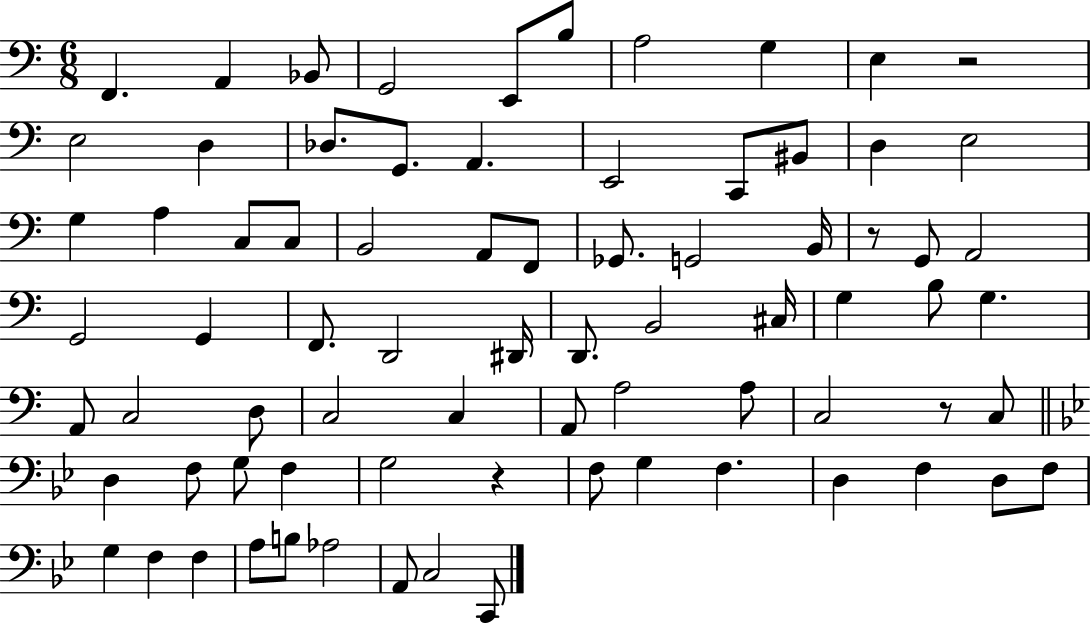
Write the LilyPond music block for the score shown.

{
  \clef bass
  \numericTimeSignature
  \time 6/8
  \key c \major
  f,4. a,4 bes,8 | g,2 e,8 b8 | a2 g4 | e4 r2 | \break e2 d4 | des8. g,8. a,4. | e,2 c,8 bis,8 | d4 e2 | \break g4 a4 c8 c8 | b,2 a,8 f,8 | ges,8. g,2 b,16 | r8 g,8 a,2 | \break g,2 g,4 | f,8. d,2 dis,16 | d,8. b,2 cis16 | g4 b8 g4. | \break a,8 c2 d8 | c2 c4 | a,8 a2 a8 | c2 r8 c8 | \break \bar "||" \break \key bes \major d4 f8 g8 f4 | g2 r4 | f8 g4 f4. | d4 f4 d8 f8 | \break g4 f4 f4 | a8 b8 aes2 | a,8 c2 c,8 | \bar "|."
}